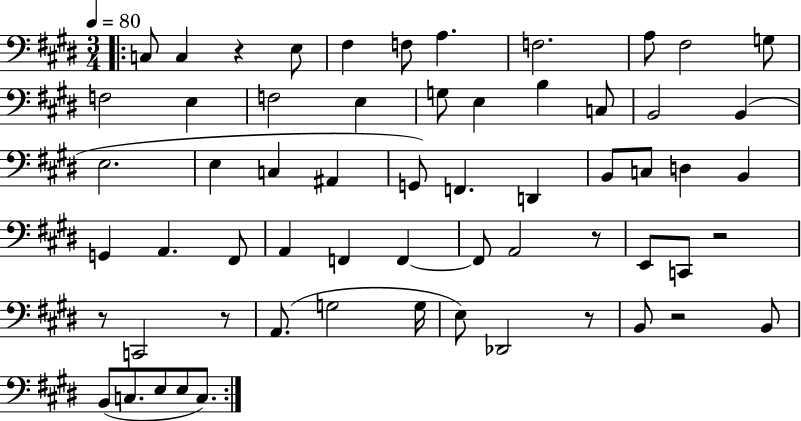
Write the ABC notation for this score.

X:1
T:
M:3/4
L:1/8
Q:1/4=80
K:E clef=bass
|: =C, =C,2 z2 E, | F,2 =F, A,3 | =F,6 | A, F,4 =G, |
=F,4 E,2 | =F,4 E,2 | =G, E,2 B,2 =C, | B,,4 (B,,2 |
E,6 | E,2 =C,2 ^A,,2 | =G,,) =F,,3 =D,,2 | B,, =C, =D,2 B,,2 |
=G,,2 A,,3 F,, | A,,2 =F,,2 =F,,2- | =F,, A,,4 z | E,, =C,, z4 |
z =C,,4 z | (A,,3/2 =G,4 =G,/2 | E,) _D,,4 z | B,, z4 B,, |
(B,, =C,3/2 E, E, =C,3/2) :|